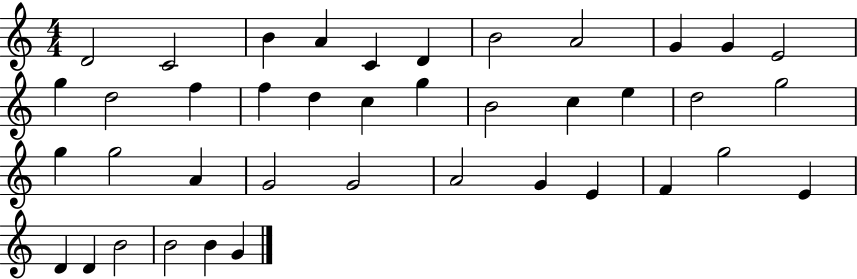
D4/h C4/h B4/q A4/q C4/q D4/q B4/h A4/h G4/q G4/q E4/h G5/q D5/h F5/q F5/q D5/q C5/q G5/q B4/h C5/q E5/q D5/h G5/h G5/q G5/h A4/q G4/h G4/h A4/h G4/q E4/q F4/q G5/h E4/q D4/q D4/q B4/h B4/h B4/q G4/q